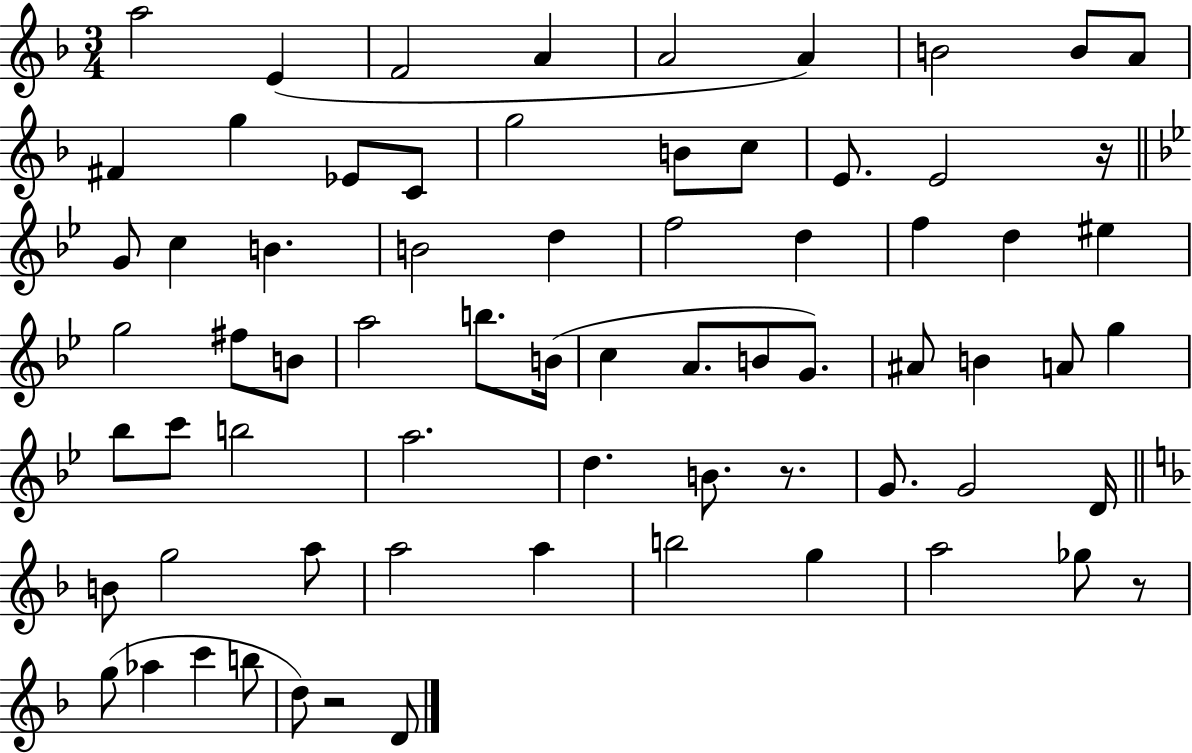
A5/h E4/q F4/h A4/q A4/h A4/q B4/h B4/e A4/e F#4/q G5/q Eb4/e C4/e G5/h B4/e C5/e E4/e. E4/h R/s G4/e C5/q B4/q. B4/h D5/q F5/h D5/q F5/q D5/q E#5/q G5/h F#5/e B4/e A5/h B5/e. B4/s C5/q A4/e. B4/e G4/e. A#4/e B4/q A4/e G5/q Bb5/e C6/e B5/h A5/h. D5/q. B4/e. R/e. G4/e. G4/h D4/s B4/e G5/h A5/e A5/h A5/q B5/h G5/q A5/h Gb5/e R/e G5/e Ab5/q C6/q B5/e D5/e R/h D4/e